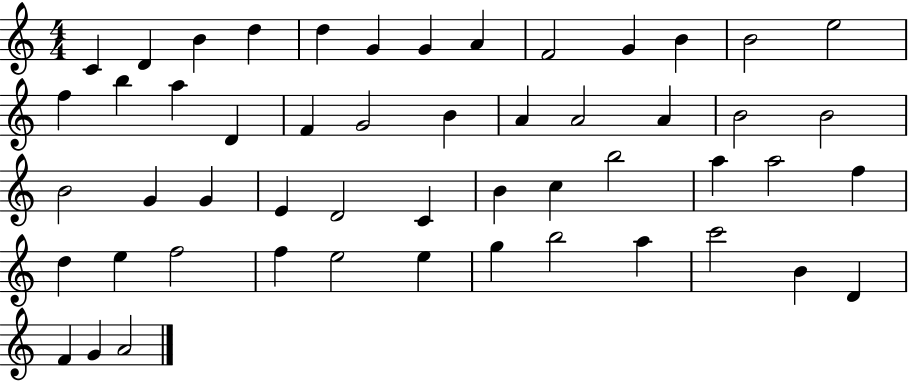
C4/q D4/q B4/q D5/q D5/q G4/q G4/q A4/q F4/h G4/q B4/q B4/h E5/h F5/q B5/q A5/q D4/q F4/q G4/h B4/q A4/q A4/h A4/q B4/h B4/h B4/h G4/q G4/q E4/q D4/h C4/q B4/q C5/q B5/h A5/q A5/h F5/q D5/q E5/q F5/h F5/q E5/h E5/q G5/q B5/h A5/q C6/h B4/q D4/q F4/q G4/q A4/h